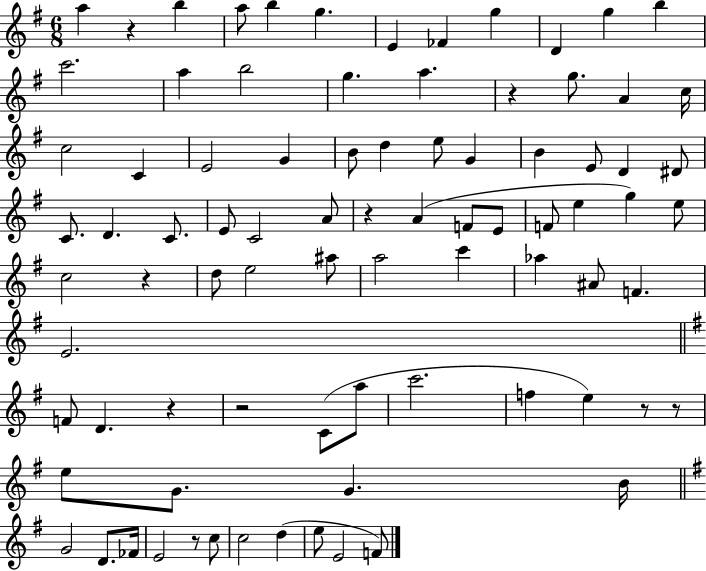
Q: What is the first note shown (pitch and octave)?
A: A5